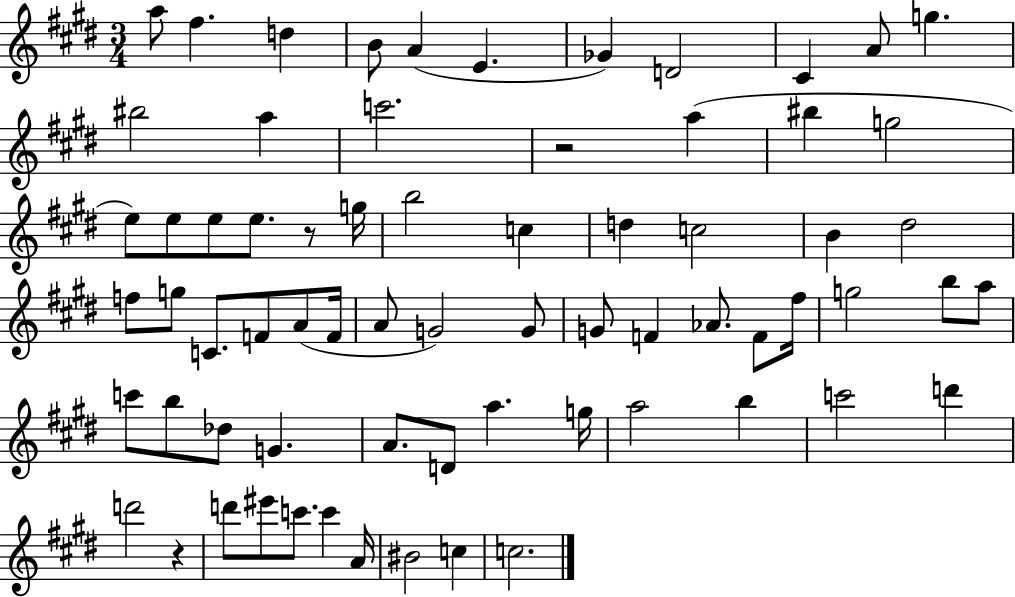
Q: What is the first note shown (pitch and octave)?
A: A5